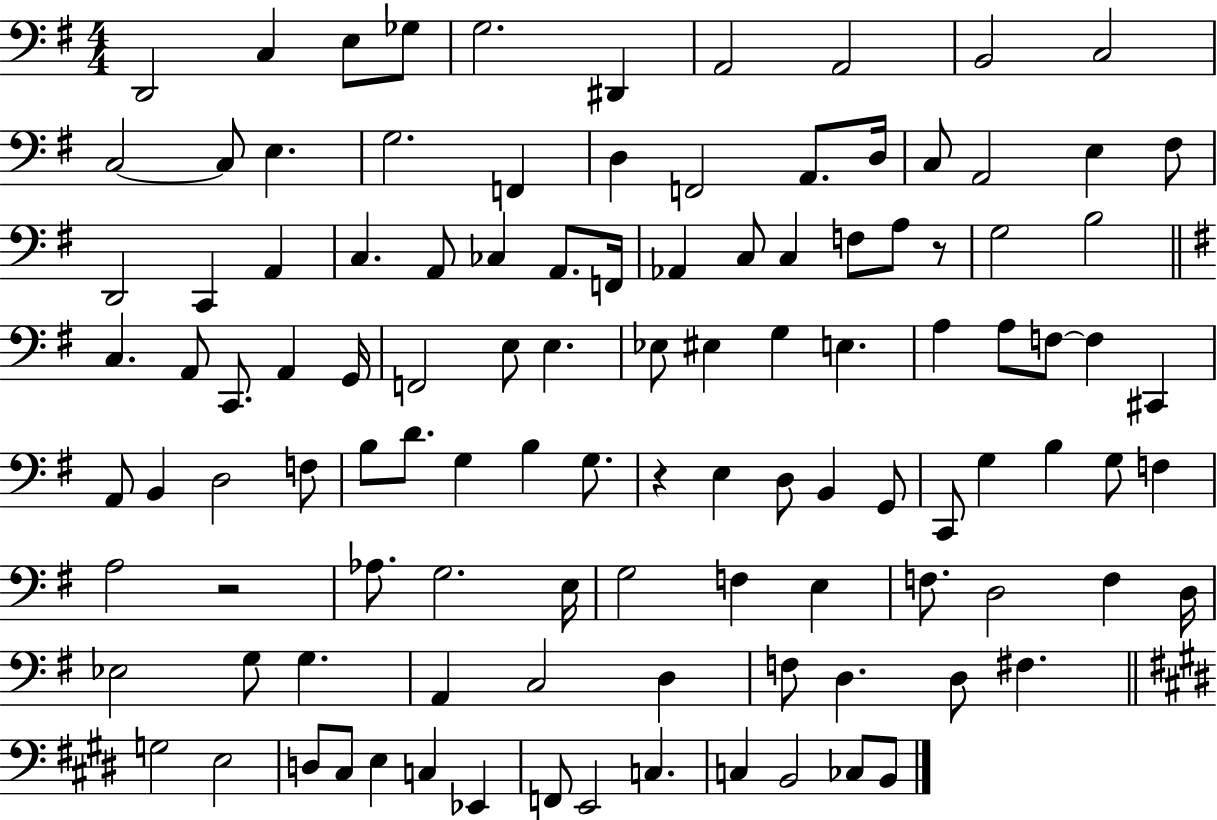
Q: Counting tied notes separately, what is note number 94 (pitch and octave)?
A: F#3